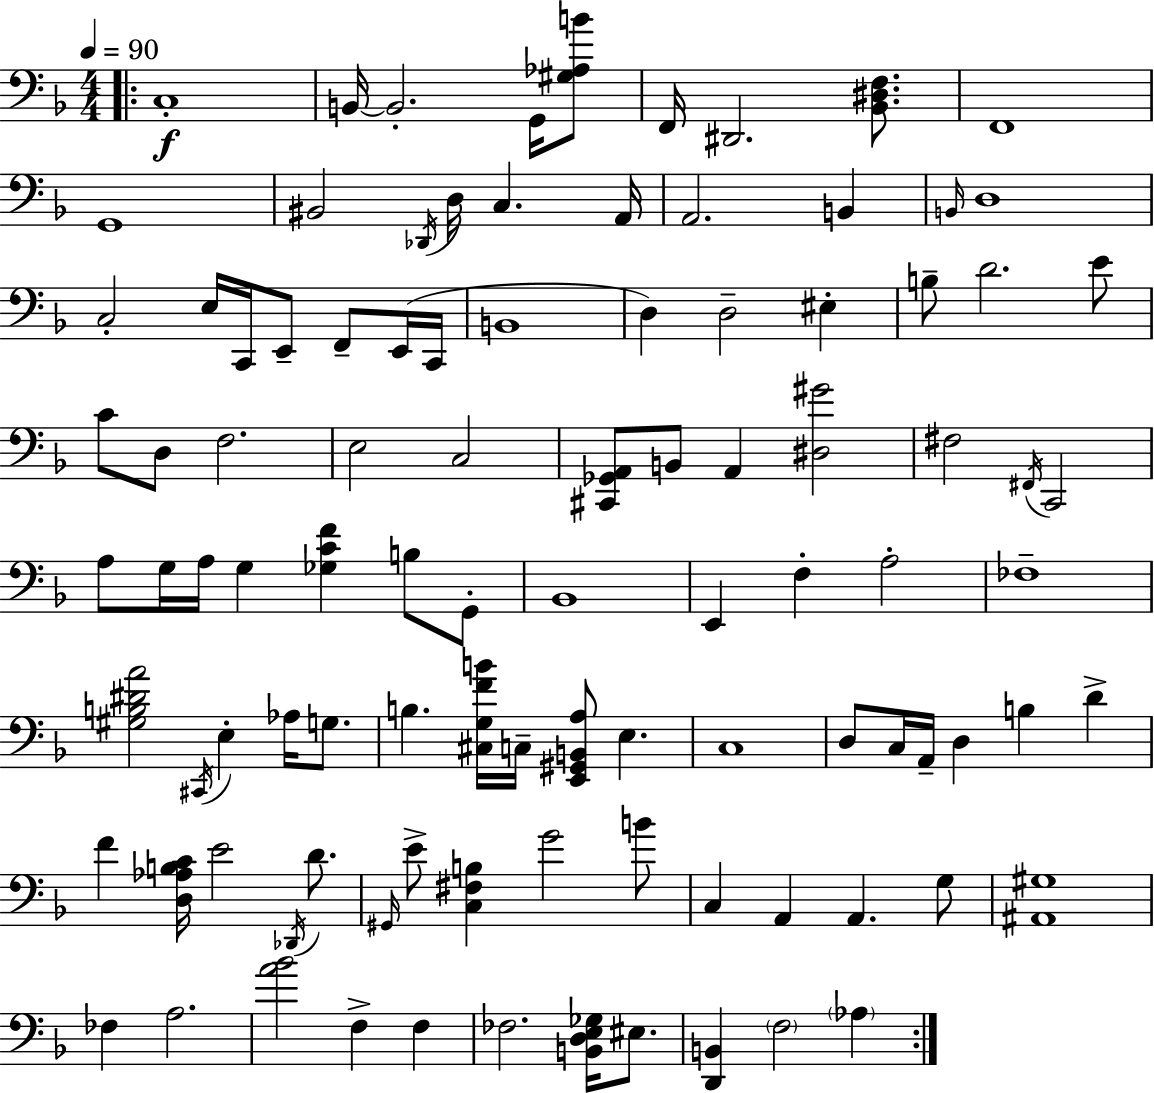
X:1
T:
M:4/4
L:1/8
Q:1/4=90
K:F clef=bass
|: !f!.C,8 | =B,,/2- .=B,,6 G,,/2 [^G,_A,=B] | F,,/2 ^D,,6 [B,,^D,F,]3/2 | F,,8 |
G,,8 | ^B,,4 {/_D,,/2} =D,/2 C,3 A,,/2 | A,,6 =B,,2 | {=B,,/2} D,8 |
.C,4 E,/2 C,,/2 !tenuto!E,, !tenuto!F,, (E,,/2 C,,/2 | =B,,8 | D,2) !tenuto!D,4 .^E,2 | !tenuto!=B, D6 E |
C D, F,6 | E,4 C,4 | [^C,,_G,,A,,] =B,, A,,2 [^D,^G]4 | ^F,4 {/^F,,/2} C,,4 |
A, G,/2 A,/2 G,2 [_G,CF]2 =B, .=G,, | B,,8 | E,,2 .F,2 .A,4 | !tenuto!_F,8 |
[^G,=B,^DA]4 {/^C,,/2} .E,2 _A,/2 =G,3/2 | =B,3 [^C,G,F=B]/2 !tenuto!=C,/2 [E,,^G,,=B,,A,] E,3 | C,8 | D, C,/2 !tenuto!A,,/2 D,2 =B,2 !accent!D2 |
F2 [D,_A,=B,C]/2 E4 {/_D,,/2} =D3/2 | {^G,,/2} !accent!E [C,^F,=B,]2 =G4 =B | C,2 A,,2 A,,3 G, | [^A,,^G,]8 |
_F,2 A,6 | [AB]4 !accent!F,2 F,2 | _F,6 [=B,,D,E,_G,]/2 ^E,3/2 | [D,,=B,,]2 F,4 _A,2 :|